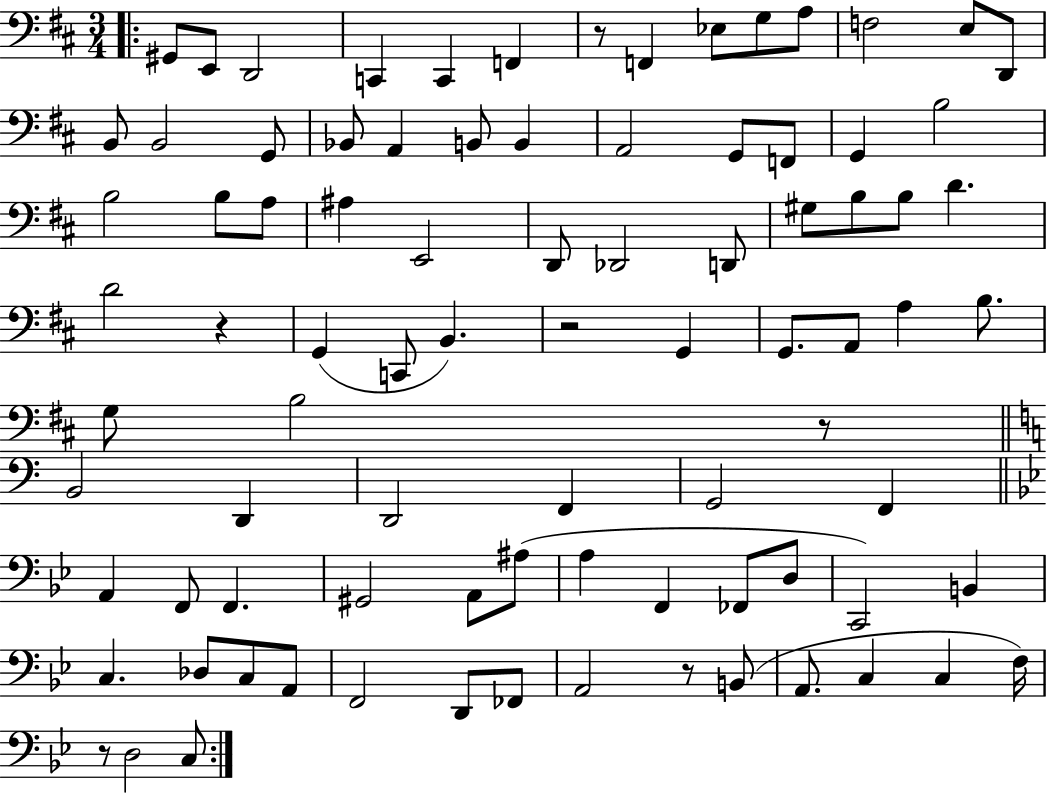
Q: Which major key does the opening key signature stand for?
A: D major